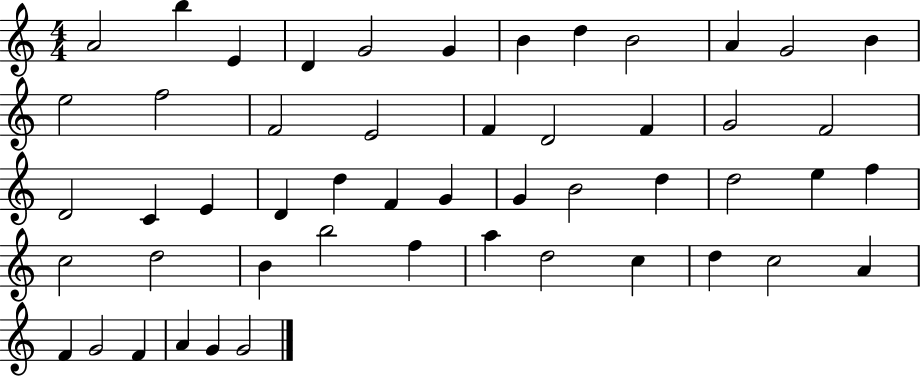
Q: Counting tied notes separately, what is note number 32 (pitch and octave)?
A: D5